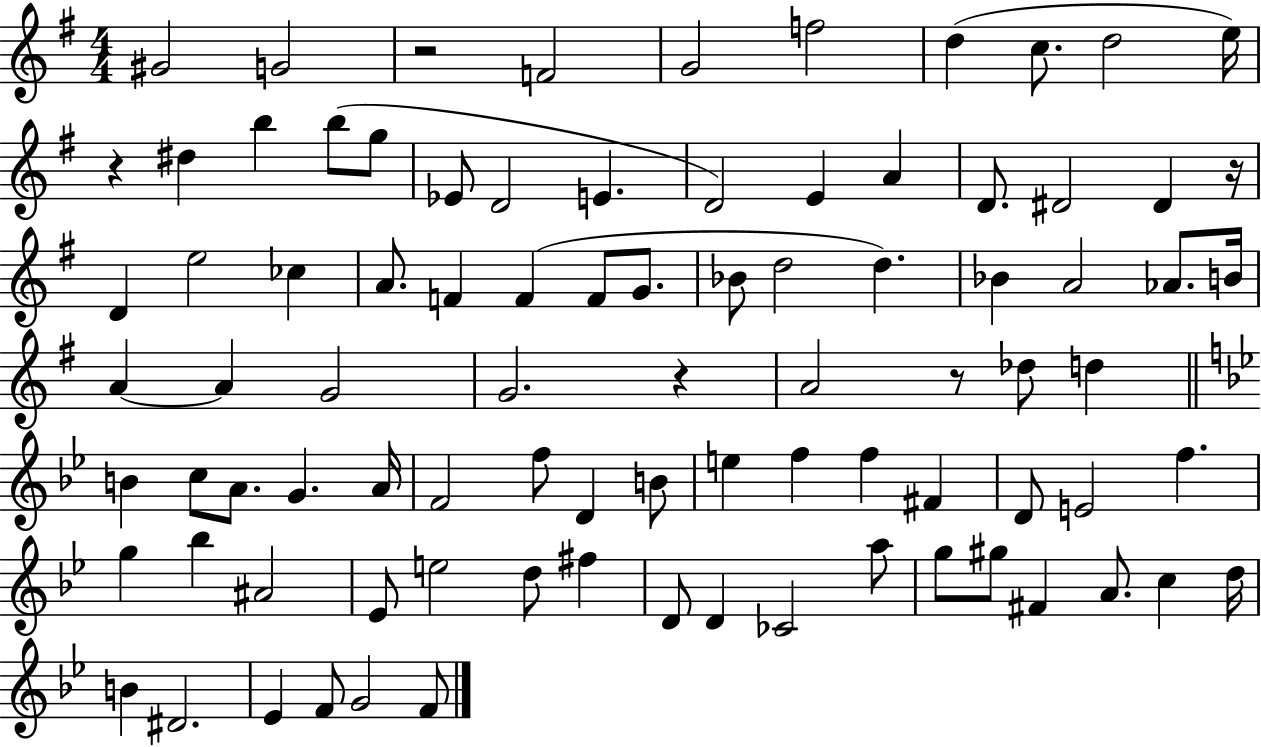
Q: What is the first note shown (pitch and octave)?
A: G#4